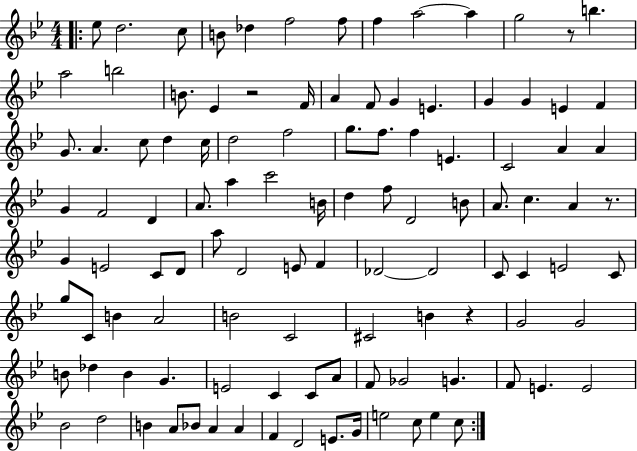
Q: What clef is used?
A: treble